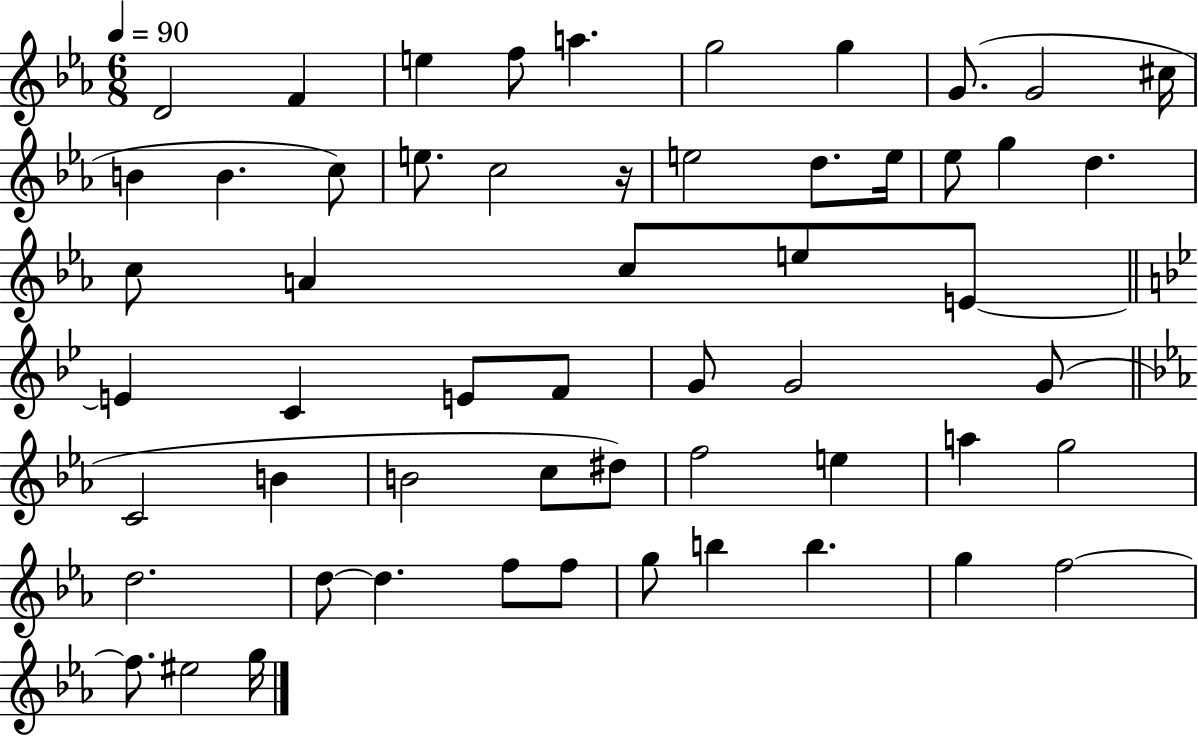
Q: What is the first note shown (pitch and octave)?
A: D4